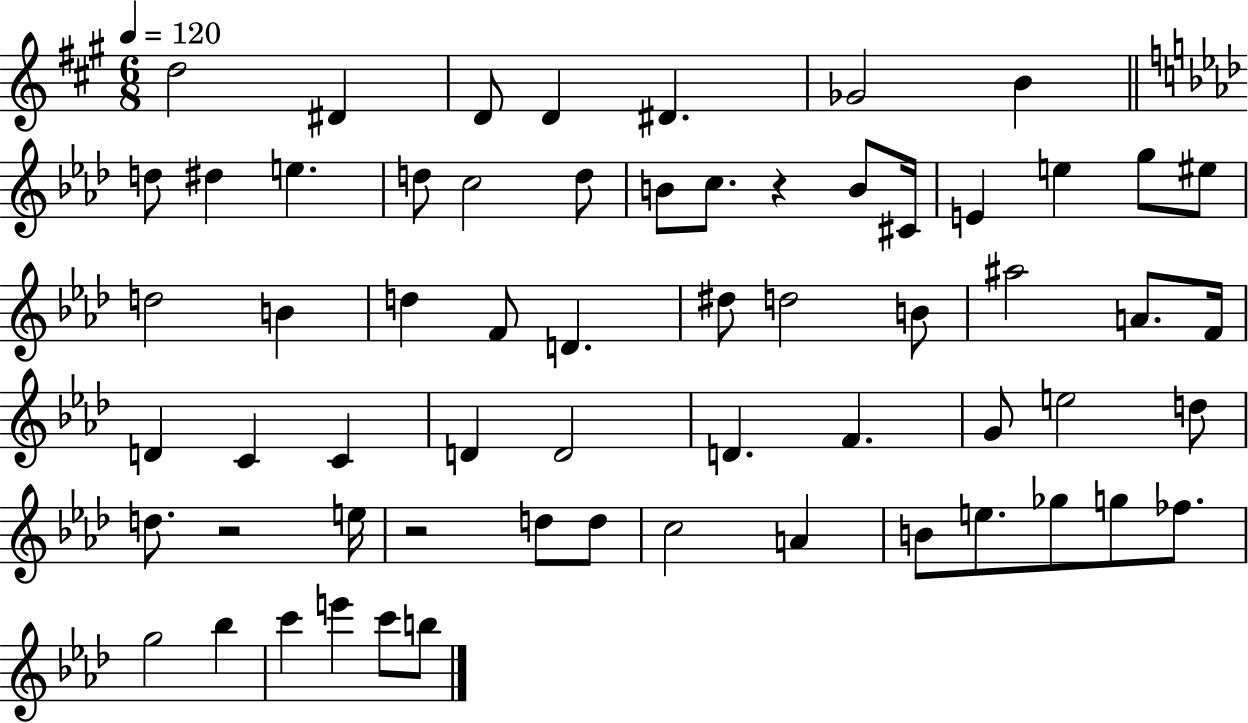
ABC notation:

X:1
T:
M:6/8
L:1/8
Q:1/4=120
K:A
d4 ^D2 | D D2 ^D3 | _G4 B2 ||
K:Ab
=d ^d2 =e3 | =d c4 =d | =B c3/2 z2 =B ^C/2 | =E2 =e2 g ^e |
=d4 =B2 | =d2 F =D3 | ^d =d4 =B | ^a4 =A3/2 F/2 |
=D2 C2 C2 | =D2 =D4 | =D3 F3 | G =e4 =d |
=d3/2 z4 =e/2 | z4 =d =d | c4 =A2 | =B =e3/2 _g =g _f3/2 |
g4 b2 | c'2 =e'2 c' =b |]